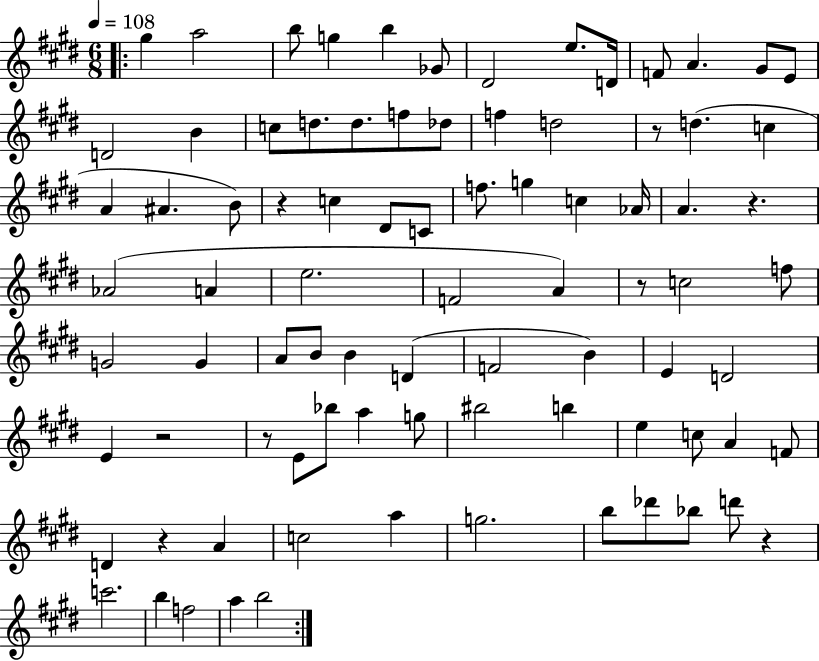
X:1
T:
M:6/8
L:1/8
Q:1/4=108
K:E
|: g2 a4 | b =g2 b2 _G | D4 e3/2 =D/2 | =F A3 G E |
=D4 B2 | =c =d3/2 =d3/2 =f _d | =f2 =d4 | z (=d3 =c2 |
A2 ^A3 B) | z2 =c2 D =C | =f3/2 =g2 =c2 _A/2 | A3 z3 |
(_A4 =A2 | e6 | =F4 A2) | z =c4 =f |
=G4 =G2 | A B B2 (=D2 | =F4 B2) | E2 =D4 |
E2 z4 | z E _b a2 =g | ^b4 =b2 | e2 =c A2 =F |
=D2 z2 A2 | =c4 a2 | =g6 | b _d' _b =d' z2 |
=c'6 | b2 =f4 | a2 b4 :|